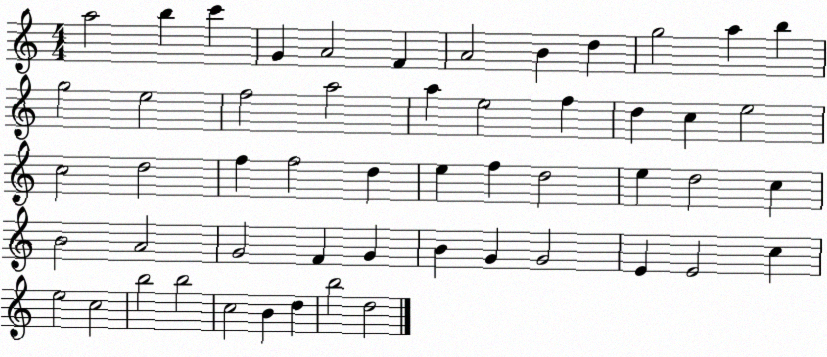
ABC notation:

X:1
T:
M:4/4
L:1/8
K:C
a4 b2 c'2 | G2 A4 F2 | A4 B2 d2 | g4 a2 b2 |
g4 e4 | f4 a4 | a2 e4 f2 | d2 c2 e4 |
c4 d4 | f2 f4 d2 | e2 f2 d4 | e2 d4 c2 |
B4 A4 | G4 F2 G2 | B2 G2 G4 | E2 E4 c2 |
e4 c4 | b4 b4 | c4 B2 d2 | b4 d4 |]